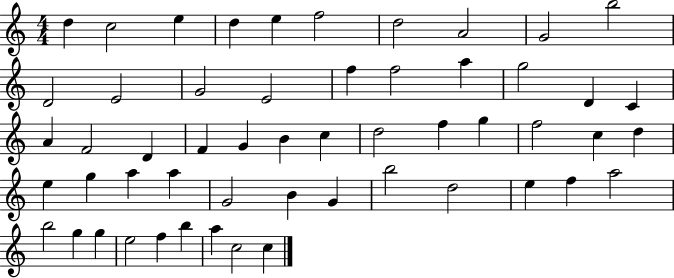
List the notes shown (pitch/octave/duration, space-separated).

D5/q C5/h E5/q D5/q E5/q F5/h D5/h A4/h G4/h B5/h D4/h E4/h G4/h E4/h F5/q F5/h A5/q G5/h D4/q C4/q A4/q F4/h D4/q F4/q G4/q B4/q C5/q D5/h F5/q G5/q F5/h C5/q D5/q E5/q G5/q A5/q A5/q G4/h B4/q G4/q B5/h D5/h E5/q F5/q A5/h B5/h G5/q G5/q E5/h F5/q B5/q A5/q C5/h C5/q